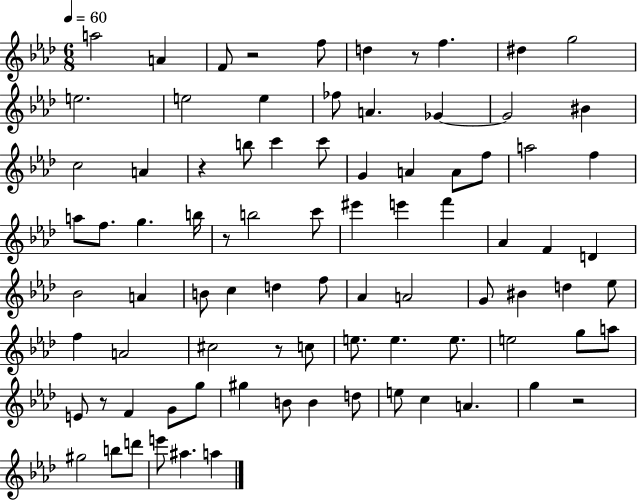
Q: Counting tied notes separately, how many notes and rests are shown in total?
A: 86